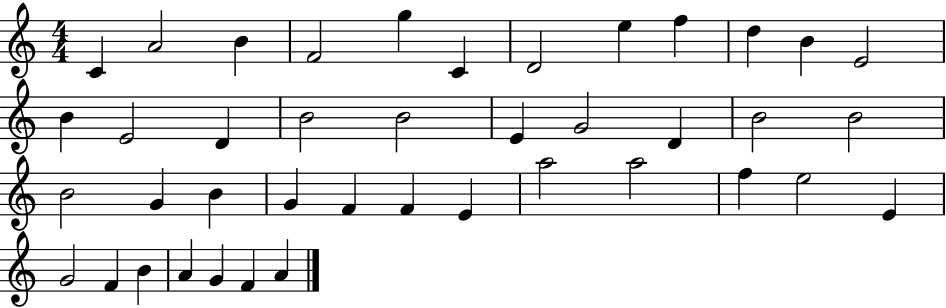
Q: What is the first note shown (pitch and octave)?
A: C4